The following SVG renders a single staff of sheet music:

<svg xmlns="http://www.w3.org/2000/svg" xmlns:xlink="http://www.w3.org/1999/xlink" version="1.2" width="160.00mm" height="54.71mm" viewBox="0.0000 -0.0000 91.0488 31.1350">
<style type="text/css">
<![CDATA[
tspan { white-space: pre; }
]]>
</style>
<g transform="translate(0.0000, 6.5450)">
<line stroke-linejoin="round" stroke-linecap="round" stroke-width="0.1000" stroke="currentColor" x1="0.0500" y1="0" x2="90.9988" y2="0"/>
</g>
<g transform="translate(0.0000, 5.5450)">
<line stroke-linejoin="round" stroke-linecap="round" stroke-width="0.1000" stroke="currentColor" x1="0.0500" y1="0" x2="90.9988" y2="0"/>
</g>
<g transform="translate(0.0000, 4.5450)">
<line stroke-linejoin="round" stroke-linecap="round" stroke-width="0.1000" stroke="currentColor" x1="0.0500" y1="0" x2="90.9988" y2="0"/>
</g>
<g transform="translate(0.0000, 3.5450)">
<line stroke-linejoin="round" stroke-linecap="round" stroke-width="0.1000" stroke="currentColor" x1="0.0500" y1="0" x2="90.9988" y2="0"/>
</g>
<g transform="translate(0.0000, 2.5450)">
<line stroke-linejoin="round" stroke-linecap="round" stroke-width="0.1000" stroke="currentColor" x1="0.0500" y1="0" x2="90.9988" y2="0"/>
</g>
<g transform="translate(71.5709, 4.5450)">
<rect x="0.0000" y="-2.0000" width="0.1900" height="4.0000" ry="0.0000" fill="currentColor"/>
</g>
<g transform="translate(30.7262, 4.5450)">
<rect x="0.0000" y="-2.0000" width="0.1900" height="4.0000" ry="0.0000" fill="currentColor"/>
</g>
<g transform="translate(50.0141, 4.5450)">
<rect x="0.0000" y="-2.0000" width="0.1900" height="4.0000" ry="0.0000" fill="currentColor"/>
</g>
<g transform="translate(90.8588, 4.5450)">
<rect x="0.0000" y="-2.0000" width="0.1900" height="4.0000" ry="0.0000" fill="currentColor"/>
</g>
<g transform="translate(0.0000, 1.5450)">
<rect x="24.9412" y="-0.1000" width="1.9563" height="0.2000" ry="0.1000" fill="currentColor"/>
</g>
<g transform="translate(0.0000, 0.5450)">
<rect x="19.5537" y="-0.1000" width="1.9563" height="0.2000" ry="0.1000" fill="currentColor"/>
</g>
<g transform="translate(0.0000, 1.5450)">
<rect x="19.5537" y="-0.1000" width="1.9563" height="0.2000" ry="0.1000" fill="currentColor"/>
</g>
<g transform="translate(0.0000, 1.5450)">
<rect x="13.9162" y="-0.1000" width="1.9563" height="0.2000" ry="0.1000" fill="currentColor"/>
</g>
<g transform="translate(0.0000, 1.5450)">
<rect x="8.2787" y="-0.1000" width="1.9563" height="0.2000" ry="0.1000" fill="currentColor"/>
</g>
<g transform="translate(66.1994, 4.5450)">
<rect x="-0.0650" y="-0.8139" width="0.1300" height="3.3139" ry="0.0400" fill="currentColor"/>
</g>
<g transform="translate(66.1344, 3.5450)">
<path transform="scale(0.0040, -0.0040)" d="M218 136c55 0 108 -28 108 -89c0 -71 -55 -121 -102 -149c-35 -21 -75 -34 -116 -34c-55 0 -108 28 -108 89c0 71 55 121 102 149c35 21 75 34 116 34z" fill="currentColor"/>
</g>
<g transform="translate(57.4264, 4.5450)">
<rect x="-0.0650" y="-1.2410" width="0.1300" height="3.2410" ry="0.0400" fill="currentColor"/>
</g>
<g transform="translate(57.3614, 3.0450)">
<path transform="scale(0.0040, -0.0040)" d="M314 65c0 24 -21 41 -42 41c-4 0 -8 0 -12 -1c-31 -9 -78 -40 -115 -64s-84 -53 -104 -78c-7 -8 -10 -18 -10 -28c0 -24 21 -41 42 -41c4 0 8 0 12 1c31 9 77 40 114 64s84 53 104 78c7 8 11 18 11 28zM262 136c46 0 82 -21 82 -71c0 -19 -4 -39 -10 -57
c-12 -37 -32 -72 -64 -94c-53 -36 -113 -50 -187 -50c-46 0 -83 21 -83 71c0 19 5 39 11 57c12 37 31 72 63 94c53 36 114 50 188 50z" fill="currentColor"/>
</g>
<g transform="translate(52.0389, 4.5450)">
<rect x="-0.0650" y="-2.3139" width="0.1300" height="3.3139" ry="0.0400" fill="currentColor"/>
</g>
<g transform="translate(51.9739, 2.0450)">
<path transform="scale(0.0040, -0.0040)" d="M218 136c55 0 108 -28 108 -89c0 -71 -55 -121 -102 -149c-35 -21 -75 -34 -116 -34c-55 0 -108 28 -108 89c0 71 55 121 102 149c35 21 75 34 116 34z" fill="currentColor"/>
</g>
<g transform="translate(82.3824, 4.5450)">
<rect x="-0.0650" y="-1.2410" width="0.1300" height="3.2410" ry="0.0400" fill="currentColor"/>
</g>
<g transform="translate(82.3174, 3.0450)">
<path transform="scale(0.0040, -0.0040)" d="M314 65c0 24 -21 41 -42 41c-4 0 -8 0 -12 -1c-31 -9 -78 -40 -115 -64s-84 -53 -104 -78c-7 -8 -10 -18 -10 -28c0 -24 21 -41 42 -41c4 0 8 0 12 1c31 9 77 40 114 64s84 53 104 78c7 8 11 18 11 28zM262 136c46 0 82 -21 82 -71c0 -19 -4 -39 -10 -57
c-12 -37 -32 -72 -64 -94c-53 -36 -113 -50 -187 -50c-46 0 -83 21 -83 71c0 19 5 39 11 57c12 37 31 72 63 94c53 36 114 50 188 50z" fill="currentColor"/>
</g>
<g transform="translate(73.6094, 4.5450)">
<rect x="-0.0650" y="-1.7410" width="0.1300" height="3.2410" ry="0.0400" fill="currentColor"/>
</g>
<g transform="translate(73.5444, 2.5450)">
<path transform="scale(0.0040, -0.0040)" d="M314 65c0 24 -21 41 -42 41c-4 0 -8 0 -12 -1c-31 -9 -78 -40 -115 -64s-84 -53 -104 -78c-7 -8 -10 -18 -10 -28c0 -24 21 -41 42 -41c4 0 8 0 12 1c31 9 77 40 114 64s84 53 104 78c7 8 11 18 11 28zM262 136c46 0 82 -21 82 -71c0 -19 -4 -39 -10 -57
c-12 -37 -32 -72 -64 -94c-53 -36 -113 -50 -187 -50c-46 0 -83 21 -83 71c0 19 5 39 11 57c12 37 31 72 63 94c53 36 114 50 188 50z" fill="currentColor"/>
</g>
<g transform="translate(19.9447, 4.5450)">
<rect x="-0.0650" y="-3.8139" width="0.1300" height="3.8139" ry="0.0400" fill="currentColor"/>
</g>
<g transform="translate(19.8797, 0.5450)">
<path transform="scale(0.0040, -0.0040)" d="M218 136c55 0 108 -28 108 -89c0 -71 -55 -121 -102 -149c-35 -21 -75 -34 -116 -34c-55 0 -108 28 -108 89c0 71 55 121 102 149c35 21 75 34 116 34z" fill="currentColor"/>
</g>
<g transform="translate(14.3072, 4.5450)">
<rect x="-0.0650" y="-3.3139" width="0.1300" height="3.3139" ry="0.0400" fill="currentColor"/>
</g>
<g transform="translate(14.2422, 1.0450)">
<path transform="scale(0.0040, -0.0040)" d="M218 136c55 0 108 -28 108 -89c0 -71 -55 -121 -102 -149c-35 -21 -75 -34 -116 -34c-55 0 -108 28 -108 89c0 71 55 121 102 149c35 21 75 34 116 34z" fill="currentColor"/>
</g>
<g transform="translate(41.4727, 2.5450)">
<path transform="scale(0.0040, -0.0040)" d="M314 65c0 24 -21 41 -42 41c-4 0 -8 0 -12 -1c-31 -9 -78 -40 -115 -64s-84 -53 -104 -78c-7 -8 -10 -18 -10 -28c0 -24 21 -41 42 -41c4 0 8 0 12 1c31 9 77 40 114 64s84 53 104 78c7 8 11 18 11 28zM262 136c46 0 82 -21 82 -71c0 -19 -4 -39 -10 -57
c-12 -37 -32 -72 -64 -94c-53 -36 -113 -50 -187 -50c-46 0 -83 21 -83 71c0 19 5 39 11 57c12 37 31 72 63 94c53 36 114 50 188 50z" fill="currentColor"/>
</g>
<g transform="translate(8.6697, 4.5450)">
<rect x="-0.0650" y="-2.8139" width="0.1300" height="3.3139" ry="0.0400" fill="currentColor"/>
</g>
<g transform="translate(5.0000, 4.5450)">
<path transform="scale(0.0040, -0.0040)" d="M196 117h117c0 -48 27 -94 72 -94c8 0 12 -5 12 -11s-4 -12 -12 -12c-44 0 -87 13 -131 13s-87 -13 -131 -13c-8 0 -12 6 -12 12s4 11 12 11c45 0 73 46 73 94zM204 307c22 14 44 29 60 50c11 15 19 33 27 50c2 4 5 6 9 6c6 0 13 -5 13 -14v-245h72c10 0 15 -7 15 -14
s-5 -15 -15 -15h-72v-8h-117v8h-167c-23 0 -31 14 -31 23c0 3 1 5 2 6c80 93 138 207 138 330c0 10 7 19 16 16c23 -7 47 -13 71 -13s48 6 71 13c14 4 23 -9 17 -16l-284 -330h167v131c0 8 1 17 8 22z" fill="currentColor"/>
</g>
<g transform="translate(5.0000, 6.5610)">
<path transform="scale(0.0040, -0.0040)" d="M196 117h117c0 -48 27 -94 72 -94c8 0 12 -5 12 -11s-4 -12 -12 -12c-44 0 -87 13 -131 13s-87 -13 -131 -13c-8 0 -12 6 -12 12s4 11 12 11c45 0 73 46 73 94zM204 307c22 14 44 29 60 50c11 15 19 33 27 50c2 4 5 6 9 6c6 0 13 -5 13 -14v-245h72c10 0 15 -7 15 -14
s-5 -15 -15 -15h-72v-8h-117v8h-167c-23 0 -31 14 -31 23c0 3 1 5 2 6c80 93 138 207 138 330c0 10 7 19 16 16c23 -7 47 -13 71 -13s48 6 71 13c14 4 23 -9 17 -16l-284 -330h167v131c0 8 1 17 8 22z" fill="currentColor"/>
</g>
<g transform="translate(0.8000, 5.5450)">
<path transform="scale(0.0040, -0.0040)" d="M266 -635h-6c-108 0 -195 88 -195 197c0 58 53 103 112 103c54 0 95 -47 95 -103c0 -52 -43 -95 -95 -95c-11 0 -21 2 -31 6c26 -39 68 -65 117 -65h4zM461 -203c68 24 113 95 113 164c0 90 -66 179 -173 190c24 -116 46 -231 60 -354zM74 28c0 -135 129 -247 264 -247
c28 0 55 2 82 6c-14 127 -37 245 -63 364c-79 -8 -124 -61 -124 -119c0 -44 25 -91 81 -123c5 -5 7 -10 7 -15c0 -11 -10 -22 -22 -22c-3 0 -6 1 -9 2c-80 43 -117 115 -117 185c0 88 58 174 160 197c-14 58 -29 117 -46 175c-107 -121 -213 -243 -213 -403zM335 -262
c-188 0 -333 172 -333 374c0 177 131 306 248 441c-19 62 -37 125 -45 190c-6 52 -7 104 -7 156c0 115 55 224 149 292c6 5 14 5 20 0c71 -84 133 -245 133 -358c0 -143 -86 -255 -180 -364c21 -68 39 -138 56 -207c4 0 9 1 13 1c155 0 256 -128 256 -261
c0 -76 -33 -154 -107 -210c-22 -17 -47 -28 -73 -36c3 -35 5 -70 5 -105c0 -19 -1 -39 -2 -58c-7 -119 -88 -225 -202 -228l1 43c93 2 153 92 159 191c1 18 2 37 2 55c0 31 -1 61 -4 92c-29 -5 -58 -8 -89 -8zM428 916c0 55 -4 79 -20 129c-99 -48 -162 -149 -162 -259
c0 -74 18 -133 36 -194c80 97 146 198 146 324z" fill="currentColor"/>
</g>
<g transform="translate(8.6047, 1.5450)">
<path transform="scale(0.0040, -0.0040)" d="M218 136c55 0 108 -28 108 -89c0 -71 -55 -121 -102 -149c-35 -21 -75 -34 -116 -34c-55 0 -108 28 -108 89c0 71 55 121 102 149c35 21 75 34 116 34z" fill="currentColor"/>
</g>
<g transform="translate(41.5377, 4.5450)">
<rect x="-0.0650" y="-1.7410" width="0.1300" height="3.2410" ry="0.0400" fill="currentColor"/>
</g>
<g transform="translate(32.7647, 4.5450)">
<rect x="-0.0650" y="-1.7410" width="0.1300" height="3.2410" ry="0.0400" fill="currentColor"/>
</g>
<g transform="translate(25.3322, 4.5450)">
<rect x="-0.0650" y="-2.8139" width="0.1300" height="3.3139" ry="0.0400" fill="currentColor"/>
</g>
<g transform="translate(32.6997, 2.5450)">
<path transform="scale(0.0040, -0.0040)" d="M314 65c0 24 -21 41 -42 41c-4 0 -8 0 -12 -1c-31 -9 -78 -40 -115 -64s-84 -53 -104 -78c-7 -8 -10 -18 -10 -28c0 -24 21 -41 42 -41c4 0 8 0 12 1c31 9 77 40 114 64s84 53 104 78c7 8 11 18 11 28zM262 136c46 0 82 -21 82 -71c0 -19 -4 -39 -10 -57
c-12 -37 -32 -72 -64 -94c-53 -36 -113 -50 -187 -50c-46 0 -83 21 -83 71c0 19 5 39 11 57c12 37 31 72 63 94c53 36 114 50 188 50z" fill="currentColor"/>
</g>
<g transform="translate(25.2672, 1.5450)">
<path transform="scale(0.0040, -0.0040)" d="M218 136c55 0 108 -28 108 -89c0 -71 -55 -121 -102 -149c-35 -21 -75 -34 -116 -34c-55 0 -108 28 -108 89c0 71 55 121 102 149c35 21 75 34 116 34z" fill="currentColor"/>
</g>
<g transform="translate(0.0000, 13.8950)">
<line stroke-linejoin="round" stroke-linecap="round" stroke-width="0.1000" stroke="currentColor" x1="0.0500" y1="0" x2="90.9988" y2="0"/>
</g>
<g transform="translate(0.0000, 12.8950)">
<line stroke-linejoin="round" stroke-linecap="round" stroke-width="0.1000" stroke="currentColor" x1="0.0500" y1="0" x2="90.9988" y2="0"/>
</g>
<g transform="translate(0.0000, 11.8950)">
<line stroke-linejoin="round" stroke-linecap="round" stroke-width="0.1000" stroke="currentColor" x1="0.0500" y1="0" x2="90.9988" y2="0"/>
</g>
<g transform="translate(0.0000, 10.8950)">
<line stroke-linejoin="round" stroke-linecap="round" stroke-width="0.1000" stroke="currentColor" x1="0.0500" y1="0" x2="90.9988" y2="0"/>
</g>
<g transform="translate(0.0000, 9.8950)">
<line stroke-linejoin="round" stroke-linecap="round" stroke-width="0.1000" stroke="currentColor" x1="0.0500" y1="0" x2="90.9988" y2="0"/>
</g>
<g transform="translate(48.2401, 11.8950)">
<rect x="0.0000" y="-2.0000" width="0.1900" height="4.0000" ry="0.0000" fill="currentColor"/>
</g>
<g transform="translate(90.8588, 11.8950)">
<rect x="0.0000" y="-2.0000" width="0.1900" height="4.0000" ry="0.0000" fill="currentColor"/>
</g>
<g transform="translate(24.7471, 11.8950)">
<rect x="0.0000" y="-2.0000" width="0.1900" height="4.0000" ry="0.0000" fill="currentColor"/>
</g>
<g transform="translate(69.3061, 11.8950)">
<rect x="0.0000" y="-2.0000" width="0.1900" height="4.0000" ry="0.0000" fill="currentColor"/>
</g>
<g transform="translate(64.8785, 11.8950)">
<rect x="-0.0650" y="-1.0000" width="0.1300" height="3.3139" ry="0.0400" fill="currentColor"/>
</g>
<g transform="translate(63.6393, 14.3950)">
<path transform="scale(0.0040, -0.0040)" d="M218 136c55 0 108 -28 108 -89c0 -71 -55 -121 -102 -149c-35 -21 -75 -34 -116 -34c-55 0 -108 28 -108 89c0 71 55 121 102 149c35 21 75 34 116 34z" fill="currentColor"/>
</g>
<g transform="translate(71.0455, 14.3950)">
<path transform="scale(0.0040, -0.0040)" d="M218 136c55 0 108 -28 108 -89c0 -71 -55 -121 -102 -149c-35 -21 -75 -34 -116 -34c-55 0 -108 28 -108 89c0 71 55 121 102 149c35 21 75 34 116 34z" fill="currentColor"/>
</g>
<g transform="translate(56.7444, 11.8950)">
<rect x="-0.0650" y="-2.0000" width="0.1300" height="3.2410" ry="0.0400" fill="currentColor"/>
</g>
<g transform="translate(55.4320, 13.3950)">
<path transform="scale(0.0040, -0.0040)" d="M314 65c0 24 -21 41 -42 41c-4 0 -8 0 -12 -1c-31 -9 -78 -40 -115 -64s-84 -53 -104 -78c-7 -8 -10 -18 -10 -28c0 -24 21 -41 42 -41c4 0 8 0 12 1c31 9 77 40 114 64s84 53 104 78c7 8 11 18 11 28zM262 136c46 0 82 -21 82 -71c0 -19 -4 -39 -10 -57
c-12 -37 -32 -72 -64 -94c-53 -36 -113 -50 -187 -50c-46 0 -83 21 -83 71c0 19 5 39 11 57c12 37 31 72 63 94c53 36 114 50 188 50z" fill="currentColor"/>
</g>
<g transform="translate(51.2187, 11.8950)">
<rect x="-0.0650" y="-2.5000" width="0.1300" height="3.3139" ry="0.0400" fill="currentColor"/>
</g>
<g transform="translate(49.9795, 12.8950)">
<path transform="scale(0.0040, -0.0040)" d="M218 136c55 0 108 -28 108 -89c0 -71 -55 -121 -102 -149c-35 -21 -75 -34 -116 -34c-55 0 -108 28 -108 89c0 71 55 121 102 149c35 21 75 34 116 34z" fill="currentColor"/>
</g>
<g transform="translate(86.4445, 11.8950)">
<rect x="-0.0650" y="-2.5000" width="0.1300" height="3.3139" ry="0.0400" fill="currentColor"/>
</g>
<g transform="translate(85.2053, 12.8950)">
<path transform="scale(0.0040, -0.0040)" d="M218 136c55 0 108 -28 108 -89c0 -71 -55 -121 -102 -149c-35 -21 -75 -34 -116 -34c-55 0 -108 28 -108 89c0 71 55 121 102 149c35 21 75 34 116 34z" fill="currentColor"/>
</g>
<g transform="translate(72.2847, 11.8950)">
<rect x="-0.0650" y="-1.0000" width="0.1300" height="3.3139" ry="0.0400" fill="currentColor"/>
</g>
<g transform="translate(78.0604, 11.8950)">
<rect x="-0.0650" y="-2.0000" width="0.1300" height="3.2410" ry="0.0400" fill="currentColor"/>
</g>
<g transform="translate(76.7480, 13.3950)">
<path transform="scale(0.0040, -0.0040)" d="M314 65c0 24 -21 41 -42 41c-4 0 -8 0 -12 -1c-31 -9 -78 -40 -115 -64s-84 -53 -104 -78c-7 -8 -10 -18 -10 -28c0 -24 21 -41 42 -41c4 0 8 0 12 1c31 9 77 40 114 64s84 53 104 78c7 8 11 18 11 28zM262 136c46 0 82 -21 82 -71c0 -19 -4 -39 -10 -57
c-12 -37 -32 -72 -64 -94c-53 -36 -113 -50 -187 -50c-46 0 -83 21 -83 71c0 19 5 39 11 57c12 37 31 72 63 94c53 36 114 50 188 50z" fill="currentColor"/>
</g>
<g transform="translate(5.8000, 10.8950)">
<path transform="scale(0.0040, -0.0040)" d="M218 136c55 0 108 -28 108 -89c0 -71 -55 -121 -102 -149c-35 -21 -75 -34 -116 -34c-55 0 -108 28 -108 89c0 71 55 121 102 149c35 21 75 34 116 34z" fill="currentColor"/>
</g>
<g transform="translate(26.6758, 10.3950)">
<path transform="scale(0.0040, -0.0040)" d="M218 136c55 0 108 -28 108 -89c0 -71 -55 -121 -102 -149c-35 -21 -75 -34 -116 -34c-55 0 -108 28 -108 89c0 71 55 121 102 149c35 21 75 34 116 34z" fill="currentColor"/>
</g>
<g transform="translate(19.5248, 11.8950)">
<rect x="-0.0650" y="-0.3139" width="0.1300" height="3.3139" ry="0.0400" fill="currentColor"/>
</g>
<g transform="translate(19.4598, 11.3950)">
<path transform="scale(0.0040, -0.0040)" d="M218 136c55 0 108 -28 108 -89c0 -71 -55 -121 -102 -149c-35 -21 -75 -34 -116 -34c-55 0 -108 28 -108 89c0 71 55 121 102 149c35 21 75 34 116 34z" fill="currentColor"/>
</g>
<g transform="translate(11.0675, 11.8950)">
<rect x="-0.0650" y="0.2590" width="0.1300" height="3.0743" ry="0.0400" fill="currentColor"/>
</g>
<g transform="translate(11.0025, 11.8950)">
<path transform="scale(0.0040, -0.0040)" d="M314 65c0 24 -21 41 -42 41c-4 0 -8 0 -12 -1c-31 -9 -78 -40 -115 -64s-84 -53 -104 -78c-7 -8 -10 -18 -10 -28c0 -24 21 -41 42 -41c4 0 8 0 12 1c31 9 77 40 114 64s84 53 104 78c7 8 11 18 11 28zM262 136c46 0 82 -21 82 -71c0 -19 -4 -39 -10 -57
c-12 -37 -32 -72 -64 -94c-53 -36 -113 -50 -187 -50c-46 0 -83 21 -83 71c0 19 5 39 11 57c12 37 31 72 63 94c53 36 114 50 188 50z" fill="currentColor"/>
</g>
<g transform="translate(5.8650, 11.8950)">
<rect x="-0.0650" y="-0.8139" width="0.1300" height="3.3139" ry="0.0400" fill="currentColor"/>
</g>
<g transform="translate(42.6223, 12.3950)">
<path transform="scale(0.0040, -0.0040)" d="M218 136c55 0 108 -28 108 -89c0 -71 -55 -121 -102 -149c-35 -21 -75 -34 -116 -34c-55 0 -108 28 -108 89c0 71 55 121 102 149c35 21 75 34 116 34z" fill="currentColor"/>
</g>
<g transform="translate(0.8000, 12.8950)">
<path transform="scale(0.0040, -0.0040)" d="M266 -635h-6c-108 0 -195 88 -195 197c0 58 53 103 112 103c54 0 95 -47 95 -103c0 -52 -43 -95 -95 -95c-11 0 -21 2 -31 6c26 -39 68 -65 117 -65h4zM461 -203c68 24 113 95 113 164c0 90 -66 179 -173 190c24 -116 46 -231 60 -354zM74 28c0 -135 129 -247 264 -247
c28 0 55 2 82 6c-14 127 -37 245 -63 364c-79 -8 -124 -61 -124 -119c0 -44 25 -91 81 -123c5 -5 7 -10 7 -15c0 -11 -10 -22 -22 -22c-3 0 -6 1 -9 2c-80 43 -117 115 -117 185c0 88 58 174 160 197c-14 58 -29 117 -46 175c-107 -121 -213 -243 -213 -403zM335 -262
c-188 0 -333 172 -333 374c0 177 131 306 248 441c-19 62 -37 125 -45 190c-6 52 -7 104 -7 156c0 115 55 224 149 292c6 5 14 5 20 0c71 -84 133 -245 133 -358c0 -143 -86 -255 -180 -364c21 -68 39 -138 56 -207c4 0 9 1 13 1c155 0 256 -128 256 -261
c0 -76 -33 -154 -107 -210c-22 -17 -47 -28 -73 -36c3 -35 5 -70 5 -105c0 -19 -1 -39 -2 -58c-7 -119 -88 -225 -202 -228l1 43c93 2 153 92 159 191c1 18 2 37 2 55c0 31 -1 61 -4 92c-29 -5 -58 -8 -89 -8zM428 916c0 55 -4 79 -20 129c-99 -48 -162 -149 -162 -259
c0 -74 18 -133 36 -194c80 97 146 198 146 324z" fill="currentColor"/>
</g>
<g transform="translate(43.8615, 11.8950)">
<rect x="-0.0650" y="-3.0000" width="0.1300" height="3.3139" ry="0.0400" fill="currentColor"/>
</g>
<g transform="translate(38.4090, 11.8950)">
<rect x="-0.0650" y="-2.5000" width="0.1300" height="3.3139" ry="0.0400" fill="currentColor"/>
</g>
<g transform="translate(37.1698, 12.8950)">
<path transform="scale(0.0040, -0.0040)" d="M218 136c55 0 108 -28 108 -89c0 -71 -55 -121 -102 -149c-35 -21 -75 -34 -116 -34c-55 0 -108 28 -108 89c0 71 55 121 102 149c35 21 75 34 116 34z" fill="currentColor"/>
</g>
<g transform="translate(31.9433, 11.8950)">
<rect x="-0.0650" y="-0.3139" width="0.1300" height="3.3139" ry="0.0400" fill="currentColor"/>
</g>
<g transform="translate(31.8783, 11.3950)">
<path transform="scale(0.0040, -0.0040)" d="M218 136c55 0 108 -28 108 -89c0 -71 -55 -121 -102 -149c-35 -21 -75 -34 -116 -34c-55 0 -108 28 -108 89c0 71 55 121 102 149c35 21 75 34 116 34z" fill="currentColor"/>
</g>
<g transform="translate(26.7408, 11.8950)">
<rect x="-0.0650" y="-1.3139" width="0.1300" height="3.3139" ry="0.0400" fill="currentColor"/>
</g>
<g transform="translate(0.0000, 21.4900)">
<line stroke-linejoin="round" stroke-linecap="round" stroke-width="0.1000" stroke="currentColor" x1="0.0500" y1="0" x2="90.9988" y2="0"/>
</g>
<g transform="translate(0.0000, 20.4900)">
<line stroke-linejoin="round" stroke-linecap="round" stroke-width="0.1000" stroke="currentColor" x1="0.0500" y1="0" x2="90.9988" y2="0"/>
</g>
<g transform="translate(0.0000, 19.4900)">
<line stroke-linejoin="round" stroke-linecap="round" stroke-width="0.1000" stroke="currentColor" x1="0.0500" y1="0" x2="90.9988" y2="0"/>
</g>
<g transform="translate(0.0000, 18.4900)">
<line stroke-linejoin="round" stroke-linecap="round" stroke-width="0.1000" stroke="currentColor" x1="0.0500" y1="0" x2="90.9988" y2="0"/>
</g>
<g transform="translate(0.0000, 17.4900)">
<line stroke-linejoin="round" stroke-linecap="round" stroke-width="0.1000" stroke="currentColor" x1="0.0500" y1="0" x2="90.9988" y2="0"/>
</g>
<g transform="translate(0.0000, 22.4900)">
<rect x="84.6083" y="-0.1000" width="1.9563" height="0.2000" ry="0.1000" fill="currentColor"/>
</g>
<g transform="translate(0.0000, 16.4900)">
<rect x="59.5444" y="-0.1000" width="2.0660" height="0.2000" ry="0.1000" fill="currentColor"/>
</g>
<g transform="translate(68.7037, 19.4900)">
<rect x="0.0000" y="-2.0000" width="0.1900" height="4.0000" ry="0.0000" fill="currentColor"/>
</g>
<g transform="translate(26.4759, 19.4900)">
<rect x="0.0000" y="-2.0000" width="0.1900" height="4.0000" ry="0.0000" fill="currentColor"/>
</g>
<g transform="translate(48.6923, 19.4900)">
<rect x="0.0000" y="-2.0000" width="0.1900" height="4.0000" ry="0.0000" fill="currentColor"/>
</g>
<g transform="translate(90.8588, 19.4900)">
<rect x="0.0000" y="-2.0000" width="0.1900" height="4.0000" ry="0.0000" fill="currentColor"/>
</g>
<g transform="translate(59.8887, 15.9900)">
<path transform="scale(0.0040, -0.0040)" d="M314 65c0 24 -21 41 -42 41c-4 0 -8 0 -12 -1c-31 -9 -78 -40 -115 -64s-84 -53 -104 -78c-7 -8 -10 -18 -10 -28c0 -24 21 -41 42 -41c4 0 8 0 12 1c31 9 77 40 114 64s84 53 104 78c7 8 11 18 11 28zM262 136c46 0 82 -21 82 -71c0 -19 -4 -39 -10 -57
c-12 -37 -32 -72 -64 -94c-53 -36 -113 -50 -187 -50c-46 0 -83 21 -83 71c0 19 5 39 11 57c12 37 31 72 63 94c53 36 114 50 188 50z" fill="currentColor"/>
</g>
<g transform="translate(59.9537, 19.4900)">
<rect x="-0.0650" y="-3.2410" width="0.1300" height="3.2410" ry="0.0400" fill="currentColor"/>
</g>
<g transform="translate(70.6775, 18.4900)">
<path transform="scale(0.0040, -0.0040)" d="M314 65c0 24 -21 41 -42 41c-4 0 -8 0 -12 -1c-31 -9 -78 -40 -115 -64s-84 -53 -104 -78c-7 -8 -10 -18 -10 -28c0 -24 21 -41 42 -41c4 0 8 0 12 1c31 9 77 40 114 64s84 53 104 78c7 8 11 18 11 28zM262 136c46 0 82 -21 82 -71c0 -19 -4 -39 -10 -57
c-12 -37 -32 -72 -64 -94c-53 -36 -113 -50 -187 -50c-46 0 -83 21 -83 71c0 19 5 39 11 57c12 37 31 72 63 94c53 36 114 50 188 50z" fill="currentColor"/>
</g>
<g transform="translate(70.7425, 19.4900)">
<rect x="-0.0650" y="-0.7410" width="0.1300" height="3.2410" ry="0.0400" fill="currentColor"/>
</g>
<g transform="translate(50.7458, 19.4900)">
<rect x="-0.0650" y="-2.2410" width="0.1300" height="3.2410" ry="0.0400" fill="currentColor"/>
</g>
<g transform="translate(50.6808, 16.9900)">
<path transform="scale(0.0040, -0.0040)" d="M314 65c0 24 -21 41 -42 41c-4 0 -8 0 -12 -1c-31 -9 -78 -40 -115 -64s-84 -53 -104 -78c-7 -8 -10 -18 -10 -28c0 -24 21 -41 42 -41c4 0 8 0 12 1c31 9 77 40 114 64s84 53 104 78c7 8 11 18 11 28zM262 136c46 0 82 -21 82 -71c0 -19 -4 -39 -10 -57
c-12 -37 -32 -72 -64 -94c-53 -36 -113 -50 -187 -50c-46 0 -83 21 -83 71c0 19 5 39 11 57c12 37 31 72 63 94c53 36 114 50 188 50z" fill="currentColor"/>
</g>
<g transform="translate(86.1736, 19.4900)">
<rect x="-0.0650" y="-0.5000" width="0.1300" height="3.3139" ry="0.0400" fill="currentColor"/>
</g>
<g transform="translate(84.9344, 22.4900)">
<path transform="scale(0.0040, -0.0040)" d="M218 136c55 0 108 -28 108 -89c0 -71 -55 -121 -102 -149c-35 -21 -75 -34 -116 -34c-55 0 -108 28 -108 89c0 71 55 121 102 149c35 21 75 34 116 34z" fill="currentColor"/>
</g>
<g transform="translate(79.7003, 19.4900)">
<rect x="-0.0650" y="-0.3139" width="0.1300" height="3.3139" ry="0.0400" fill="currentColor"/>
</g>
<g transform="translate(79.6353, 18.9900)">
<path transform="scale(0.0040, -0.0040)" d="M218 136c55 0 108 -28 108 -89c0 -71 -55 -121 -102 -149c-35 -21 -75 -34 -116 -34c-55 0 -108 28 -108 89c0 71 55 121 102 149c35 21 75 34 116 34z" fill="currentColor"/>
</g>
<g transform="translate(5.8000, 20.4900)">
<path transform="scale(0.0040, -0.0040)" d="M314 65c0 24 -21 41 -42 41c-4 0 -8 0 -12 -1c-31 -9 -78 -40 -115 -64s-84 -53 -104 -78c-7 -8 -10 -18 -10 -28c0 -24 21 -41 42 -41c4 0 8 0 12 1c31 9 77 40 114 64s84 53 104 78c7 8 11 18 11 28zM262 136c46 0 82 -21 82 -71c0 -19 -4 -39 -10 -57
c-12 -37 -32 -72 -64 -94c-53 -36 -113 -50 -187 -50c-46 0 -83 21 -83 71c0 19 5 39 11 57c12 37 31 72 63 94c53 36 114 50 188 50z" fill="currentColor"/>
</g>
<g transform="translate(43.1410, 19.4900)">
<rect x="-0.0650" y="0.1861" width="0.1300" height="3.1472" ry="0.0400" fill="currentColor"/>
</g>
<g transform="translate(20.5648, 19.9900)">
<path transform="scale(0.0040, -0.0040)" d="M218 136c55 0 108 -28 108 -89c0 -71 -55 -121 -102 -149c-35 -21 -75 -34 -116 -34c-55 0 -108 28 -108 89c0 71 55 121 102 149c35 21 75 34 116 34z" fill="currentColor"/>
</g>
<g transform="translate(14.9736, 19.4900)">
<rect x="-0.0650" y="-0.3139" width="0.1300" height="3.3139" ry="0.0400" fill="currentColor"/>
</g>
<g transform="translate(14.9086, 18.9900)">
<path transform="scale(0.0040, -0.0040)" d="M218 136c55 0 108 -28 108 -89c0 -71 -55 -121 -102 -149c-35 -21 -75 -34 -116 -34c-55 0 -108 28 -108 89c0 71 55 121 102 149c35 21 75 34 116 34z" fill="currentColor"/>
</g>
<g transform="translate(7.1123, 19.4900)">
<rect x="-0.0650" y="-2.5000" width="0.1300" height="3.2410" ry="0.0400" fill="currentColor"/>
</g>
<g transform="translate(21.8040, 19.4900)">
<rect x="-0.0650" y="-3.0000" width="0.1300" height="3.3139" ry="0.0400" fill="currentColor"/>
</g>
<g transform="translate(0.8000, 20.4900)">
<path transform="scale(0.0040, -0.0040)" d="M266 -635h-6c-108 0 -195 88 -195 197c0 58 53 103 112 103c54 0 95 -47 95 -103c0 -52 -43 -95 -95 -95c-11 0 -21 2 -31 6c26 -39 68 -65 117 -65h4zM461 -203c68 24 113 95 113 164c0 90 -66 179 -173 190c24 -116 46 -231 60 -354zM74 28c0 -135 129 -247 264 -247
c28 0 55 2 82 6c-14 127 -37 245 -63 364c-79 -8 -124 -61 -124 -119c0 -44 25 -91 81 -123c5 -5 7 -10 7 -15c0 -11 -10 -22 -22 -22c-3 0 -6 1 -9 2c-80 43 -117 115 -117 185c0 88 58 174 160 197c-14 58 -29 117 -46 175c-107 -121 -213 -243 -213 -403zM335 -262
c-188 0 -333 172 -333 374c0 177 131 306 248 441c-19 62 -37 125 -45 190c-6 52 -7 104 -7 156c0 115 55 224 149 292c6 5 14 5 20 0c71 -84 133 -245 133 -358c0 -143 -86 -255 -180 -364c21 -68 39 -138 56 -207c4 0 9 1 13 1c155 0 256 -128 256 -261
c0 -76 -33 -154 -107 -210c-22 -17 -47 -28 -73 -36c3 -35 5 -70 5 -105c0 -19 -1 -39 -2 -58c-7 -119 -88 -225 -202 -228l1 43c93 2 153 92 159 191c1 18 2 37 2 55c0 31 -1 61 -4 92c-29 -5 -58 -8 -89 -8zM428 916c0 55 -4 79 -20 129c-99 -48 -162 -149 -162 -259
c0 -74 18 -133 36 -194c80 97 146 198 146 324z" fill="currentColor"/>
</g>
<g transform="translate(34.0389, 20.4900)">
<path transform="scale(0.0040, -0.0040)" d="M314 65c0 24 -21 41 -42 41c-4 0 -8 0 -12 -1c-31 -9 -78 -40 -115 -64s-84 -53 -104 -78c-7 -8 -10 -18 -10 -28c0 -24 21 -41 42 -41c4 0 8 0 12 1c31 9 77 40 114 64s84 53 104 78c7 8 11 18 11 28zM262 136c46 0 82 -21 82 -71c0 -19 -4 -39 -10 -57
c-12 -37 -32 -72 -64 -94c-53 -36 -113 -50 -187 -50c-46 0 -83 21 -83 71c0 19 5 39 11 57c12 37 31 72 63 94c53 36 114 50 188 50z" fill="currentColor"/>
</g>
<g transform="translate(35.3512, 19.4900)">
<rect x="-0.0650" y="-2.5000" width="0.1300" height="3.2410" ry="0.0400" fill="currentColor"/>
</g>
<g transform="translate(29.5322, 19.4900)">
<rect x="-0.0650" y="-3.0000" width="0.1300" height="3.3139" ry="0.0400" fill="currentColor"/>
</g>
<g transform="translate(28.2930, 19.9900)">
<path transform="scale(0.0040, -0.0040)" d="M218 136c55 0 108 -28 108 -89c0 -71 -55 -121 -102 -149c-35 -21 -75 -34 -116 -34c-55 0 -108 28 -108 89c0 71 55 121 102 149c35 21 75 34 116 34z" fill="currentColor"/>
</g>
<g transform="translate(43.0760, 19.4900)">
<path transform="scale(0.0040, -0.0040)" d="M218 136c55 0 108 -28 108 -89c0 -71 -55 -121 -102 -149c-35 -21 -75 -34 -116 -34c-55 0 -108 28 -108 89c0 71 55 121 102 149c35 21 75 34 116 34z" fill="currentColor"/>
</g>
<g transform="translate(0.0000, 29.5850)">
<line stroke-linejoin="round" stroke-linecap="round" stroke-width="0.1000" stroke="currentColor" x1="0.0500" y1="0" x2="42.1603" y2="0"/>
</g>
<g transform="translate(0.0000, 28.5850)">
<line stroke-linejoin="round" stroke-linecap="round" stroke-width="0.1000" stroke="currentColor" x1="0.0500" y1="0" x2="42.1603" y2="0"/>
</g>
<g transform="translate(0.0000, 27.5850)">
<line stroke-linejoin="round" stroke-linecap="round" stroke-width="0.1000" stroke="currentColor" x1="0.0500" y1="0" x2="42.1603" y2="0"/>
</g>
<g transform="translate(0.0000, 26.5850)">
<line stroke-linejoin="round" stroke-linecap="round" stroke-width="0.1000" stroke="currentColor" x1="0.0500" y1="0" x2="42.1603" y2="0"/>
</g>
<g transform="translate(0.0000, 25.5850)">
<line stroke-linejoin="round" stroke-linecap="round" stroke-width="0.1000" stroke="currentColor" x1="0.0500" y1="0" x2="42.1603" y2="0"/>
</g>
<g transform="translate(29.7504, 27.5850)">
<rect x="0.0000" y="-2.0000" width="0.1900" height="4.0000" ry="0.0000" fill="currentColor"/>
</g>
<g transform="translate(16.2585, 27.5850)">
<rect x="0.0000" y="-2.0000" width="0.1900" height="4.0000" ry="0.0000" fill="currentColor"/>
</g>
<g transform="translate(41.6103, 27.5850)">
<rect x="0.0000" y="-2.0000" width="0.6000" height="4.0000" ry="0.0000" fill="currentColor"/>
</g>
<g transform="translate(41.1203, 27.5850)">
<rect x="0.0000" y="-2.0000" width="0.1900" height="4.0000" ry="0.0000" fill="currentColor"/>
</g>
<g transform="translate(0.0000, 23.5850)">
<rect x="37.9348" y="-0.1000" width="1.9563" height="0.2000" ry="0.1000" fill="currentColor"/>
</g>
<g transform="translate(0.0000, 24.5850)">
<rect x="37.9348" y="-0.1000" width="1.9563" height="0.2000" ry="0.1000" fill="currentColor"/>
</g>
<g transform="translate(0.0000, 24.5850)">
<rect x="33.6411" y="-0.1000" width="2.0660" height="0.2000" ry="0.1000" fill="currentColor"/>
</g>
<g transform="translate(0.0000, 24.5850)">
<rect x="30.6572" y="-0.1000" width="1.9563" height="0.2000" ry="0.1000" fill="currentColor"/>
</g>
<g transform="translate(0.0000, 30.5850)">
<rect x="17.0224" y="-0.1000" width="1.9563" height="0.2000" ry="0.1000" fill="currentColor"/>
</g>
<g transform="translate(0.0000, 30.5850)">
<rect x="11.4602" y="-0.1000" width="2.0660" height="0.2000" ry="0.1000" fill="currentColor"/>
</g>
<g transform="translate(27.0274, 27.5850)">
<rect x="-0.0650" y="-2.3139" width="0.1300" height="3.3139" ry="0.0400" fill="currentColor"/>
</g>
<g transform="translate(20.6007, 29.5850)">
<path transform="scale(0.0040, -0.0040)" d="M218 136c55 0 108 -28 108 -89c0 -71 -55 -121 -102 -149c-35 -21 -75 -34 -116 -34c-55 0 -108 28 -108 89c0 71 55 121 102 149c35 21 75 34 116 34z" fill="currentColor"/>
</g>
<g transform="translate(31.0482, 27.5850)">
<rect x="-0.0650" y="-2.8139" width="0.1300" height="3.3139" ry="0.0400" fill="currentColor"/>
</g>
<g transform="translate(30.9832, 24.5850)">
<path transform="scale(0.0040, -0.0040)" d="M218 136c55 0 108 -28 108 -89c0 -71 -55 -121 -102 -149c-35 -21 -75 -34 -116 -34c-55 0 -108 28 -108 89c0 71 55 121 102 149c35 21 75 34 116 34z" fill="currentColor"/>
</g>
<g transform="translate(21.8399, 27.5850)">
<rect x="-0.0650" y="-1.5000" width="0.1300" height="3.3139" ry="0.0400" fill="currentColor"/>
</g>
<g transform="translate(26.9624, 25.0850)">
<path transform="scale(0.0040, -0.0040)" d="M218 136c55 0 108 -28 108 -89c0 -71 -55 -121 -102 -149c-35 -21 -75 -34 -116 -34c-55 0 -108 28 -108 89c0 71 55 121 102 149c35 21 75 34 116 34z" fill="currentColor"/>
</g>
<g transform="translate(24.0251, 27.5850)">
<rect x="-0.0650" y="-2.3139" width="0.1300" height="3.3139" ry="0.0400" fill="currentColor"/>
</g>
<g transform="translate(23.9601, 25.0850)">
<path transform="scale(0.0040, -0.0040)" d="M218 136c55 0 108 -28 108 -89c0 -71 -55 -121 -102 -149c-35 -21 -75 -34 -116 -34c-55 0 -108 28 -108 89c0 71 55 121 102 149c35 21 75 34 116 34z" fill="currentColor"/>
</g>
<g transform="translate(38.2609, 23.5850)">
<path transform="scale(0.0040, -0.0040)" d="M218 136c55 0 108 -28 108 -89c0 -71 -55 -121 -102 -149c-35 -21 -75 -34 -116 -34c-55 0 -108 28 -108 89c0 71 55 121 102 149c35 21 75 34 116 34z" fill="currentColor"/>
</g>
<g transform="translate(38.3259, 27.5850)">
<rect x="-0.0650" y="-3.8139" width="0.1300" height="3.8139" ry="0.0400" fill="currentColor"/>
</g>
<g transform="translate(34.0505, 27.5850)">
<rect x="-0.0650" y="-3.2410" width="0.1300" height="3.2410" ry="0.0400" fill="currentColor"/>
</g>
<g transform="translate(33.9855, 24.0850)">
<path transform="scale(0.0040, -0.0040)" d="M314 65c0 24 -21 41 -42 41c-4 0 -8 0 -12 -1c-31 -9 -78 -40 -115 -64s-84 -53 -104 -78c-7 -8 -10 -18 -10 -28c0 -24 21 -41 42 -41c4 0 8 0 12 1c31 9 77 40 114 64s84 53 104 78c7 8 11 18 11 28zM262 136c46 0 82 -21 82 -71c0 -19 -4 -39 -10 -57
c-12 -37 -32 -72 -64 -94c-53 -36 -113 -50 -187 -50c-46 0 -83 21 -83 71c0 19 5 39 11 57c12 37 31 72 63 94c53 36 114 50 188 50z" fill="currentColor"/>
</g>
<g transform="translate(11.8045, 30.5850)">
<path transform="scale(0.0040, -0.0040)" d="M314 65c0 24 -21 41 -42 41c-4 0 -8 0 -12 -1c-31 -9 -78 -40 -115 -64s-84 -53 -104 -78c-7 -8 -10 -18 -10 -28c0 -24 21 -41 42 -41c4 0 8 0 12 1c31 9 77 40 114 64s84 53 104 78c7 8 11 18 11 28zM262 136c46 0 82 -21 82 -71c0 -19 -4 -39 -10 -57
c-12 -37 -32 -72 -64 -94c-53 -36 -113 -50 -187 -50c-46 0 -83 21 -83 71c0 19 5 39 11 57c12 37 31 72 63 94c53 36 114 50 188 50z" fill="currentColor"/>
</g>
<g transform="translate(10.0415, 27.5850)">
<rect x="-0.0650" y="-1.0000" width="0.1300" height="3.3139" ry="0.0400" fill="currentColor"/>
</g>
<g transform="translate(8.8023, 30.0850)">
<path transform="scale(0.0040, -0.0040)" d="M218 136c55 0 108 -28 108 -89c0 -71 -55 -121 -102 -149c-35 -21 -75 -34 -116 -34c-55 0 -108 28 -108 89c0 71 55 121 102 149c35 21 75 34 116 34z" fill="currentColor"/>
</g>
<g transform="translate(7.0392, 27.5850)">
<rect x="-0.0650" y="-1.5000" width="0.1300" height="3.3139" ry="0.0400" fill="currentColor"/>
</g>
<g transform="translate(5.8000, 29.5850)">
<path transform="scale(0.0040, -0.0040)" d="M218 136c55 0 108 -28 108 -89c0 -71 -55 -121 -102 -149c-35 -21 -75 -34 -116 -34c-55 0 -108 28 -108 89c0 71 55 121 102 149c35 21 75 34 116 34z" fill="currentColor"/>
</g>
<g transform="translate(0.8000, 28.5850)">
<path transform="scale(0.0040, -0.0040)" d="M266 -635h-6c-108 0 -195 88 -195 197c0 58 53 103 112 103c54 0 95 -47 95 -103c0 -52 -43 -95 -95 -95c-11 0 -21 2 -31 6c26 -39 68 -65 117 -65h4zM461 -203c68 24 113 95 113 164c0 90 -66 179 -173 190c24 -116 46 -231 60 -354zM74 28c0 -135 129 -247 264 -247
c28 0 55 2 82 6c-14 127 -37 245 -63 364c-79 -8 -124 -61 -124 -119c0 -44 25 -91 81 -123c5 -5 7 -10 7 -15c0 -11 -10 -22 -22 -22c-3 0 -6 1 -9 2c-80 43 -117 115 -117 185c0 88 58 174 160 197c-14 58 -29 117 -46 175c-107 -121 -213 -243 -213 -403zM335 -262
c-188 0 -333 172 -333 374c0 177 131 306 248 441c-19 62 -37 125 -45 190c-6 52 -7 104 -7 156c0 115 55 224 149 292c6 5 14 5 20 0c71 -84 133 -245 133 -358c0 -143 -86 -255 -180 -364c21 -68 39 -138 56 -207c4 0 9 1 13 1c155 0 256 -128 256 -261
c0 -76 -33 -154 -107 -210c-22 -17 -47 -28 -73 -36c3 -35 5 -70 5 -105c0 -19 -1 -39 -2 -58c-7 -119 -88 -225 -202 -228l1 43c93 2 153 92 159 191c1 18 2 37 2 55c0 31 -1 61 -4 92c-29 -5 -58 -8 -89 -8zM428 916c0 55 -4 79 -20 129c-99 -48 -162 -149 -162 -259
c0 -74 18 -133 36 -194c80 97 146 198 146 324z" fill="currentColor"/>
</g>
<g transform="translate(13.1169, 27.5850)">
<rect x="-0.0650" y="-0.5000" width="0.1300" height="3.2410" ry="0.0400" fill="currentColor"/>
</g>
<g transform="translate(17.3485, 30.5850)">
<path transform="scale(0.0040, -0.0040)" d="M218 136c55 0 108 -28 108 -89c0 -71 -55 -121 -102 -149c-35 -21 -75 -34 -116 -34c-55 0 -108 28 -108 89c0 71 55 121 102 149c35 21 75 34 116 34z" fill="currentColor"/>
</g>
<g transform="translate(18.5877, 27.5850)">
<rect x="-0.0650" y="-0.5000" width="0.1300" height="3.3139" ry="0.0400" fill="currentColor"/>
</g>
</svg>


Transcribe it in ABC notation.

X:1
T:
M:4/4
L:1/8
K:C
a2 b2 c'2 a2 | f4 f4 | g2 e4 d2 | f4 e4 |
d2 B4 c2 | e2 c2 G2 A2 | G2 F4 D2 | D2 F4 G2 |
G4 c2 A2 | A2 G4 B2 | g4 b4 | d4 c2 C2 |
E2 D2 C4 | C2 E2 g2 g2 | a2 b4 c'2 |]